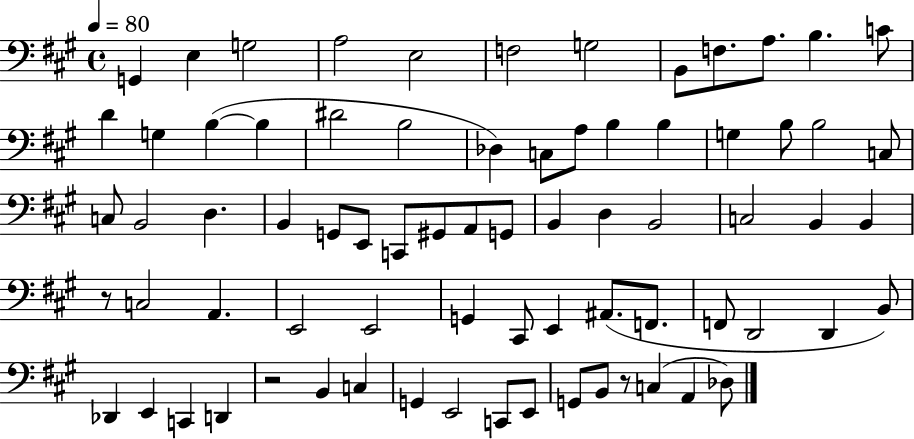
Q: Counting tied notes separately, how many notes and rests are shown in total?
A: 74